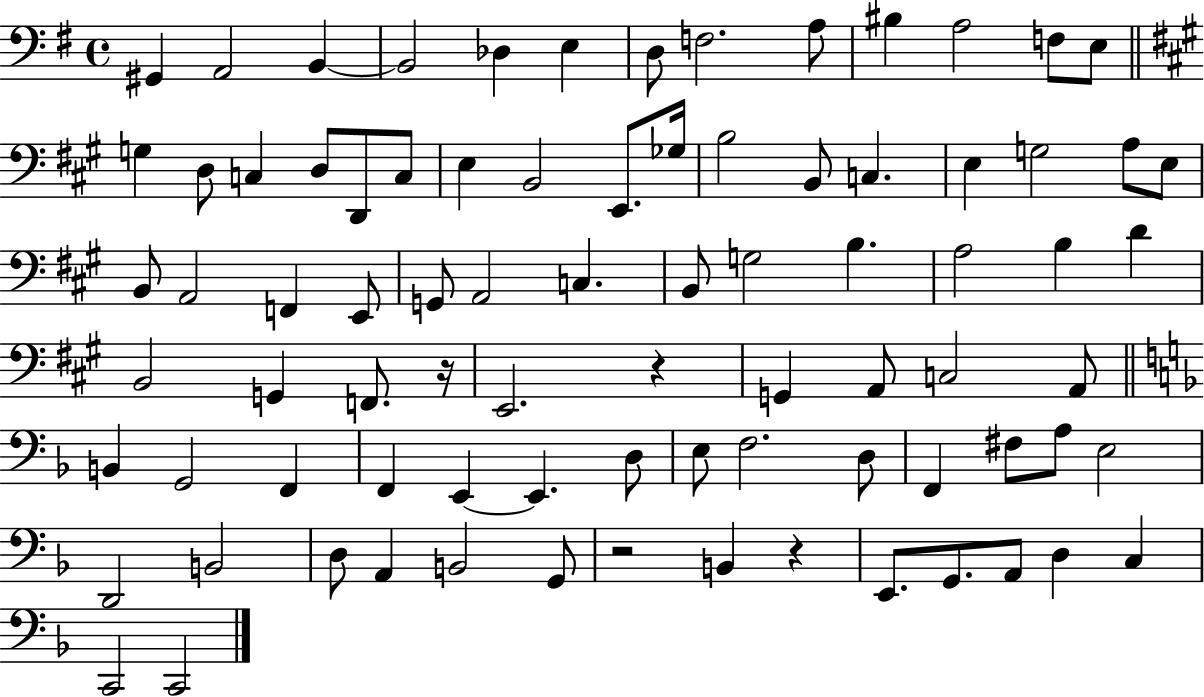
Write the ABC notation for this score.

X:1
T:
M:C
L:1/8
K:G clef=bass
^G,,2 A,,4 B,,2- | B,,4 _D,2 E,2 | D, =F,6 A, | ^B,2 A,4 =F, E, ||
K:A clef=bass
=G,2 D, =C,2 D, D,, =C, | E,2 B,,4 E,,3/2 _G,/2 | B,4 B,, =C,3 | E,2 =G,4 A, E, |
B,, A,,4 =F,,2 E,, | =G,, A,,4 =C,3 | B,, =G,4 B,3 | A,4 B,2 D2 |
B,,4 =G,,2 =F,,3/2 z/2 | E,,6 z2 | =G,,2 A,, =C,4 A,, ||
K:F clef=bass
=B,,2 G,,4 F,,2 | F,,2 E,,2- E,,3 D, | E, F,6 D, | F,,2 ^F, A, E,4 |
D,,4 =B,,4 | D, A,,2 =B,,4 G,, | z4 =B,,2 z2 | E,,3/2 G,,3/2 A,, D,2 C,2 |
C,,4 C,,4 |]